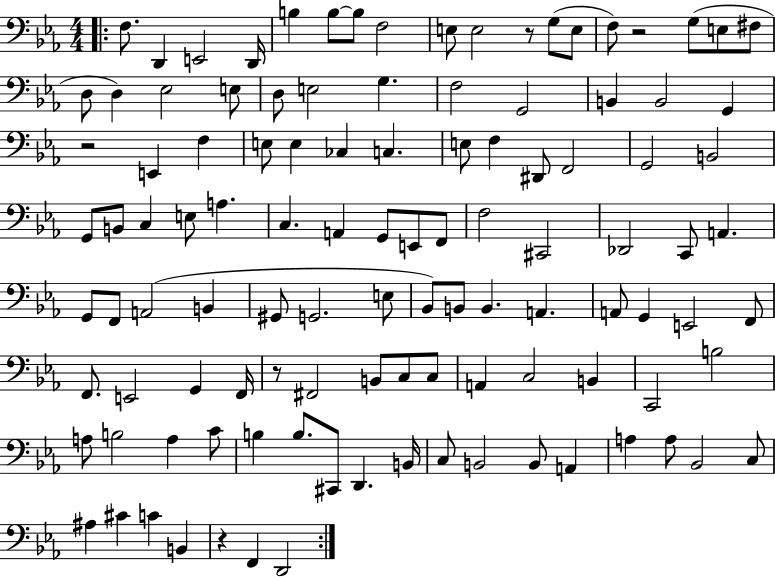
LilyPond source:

{
  \clef bass
  \numericTimeSignature
  \time 4/4
  \key ees \major
  \repeat volta 2 { \bar ".|:" f8. d,4 e,2 d,16 | b4 b8~ b8 f2 | e8 e2 r8 g8( e8 | f8) r2 g8( e8 fis8 | \break d8 d4) ees2 e8 | d8 e2 g4. | f2 g,2 | b,4 b,2 g,4 | \break r2 e,4 f4 | e8 e4 ces4 c4. | e8 f4 dis,8 f,2 | g,2 b,2 | \break g,8 b,8 c4 e8 a4. | c4. a,4 g,8 e,8 f,8 | f2 cis,2 | des,2 c,8 a,4. | \break g,8 f,8 a,2( b,4 | gis,8 g,2. e8 | bes,8) b,8 b,4. a,4. | a,8 g,4 e,2 f,8 | \break f,8. e,2 g,4 f,16 | r8 fis,2 b,8 c8 c8 | a,4 c2 b,4 | c,2 b2 | \break a8 b2 a4 c'8 | b4 b8. cis,8 d,4. b,16 | c8 b,2 b,8 a,4 | a4 a8 bes,2 c8 | \break ais4 cis'4 c'4 b,4 | r4 f,4 d,2 | }
}